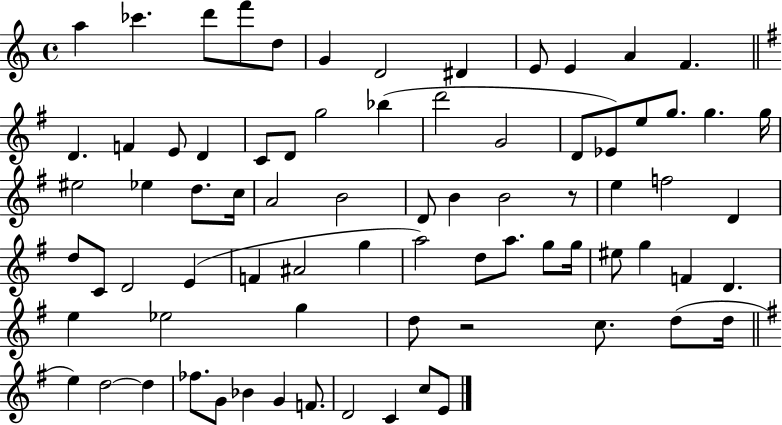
X:1
T:
M:C
L:1/8
K:C
a2 _c'3 d' f' d | G2 D4 ^D2 | E E2 A2 F3 ||
K:G
D3 =F2 E D2 | C D g4 (_b2 | d'4 G4 | D _E) =e g3/2 g3 g/2 |
^e4 _e2 d3/2 c/2 | A4 B4 | D B2 B4 z | e2 =f4 D2 |
d C D4 (E2 | =F2 ^A4 g2 | a4) d a3/2 g g/2 | ^e g2 =F2 D3 |
e2 _e4 g2 | d z4 c3/2 (d d/2 ||
K:G
e2) d4- d2 | _f3/2 G _B2 G2 =F3/2 | D4 C2 c E |]